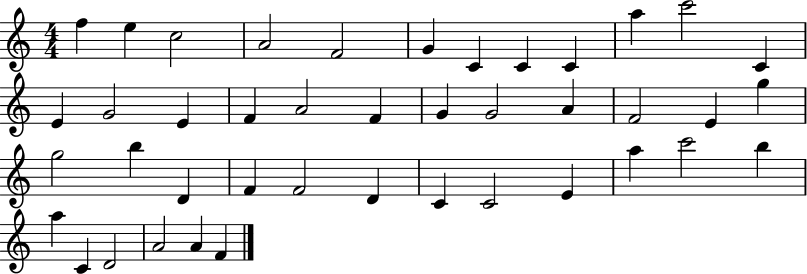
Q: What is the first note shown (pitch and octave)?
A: F5